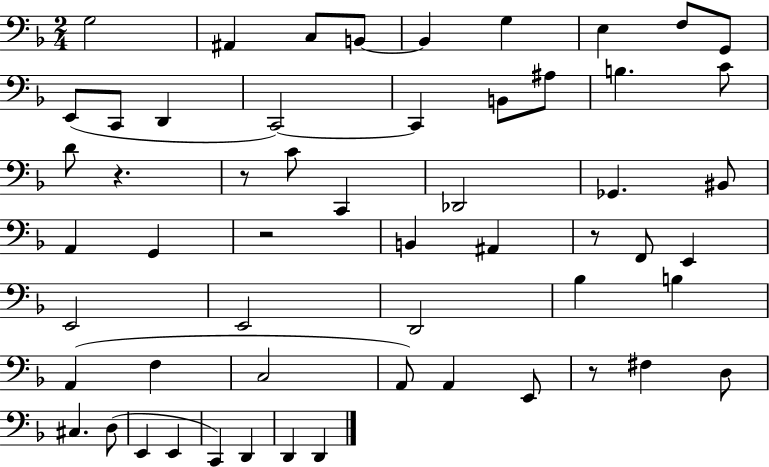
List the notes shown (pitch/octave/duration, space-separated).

G3/h A#2/q C3/e B2/e B2/q G3/q E3/q F3/e G2/e E2/e C2/e D2/q C2/h C2/q B2/e A#3/e B3/q. C4/e D4/e R/q. R/e C4/e C2/q Db2/h Gb2/q. B#2/e A2/q G2/q R/h B2/q A#2/q R/e F2/e E2/q E2/h E2/h D2/h Bb3/q B3/q A2/q F3/q C3/h A2/e A2/q E2/e R/e F#3/q D3/e C#3/q. D3/e E2/q E2/q C2/q D2/q D2/q D2/q